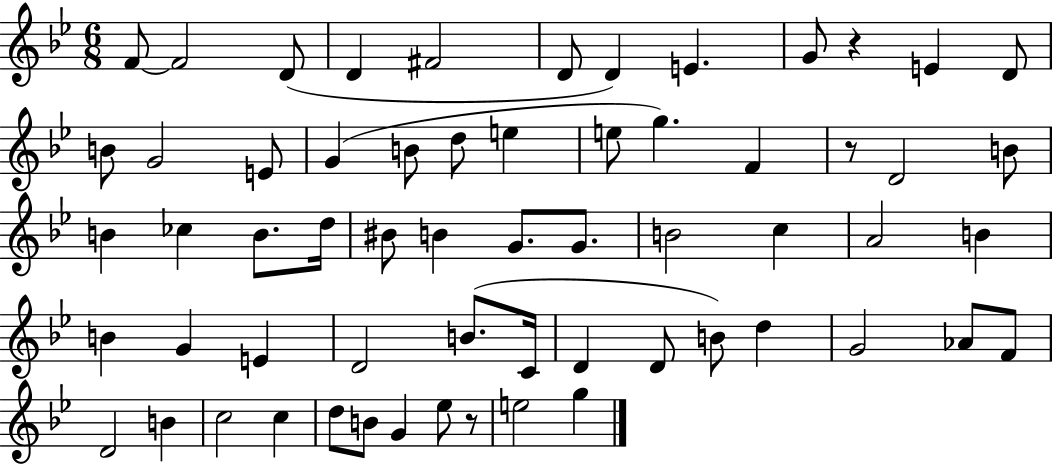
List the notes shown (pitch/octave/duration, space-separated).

F4/e F4/h D4/e D4/q F#4/h D4/e D4/q E4/q. G4/e R/q E4/q D4/e B4/e G4/h E4/e G4/q B4/e D5/e E5/q E5/e G5/q. F4/q R/e D4/h B4/e B4/q Cb5/q B4/e. D5/s B#4/e B4/q G4/e. G4/e. B4/h C5/q A4/h B4/q B4/q G4/q E4/q D4/h B4/e. C4/s D4/q D4/e B4/e D5/q G4/h Ab4/e F4/e D4/h B4/q C5/h C5/q D5/e B4/e G4/q Eb5/e R/e E5/h G5/q